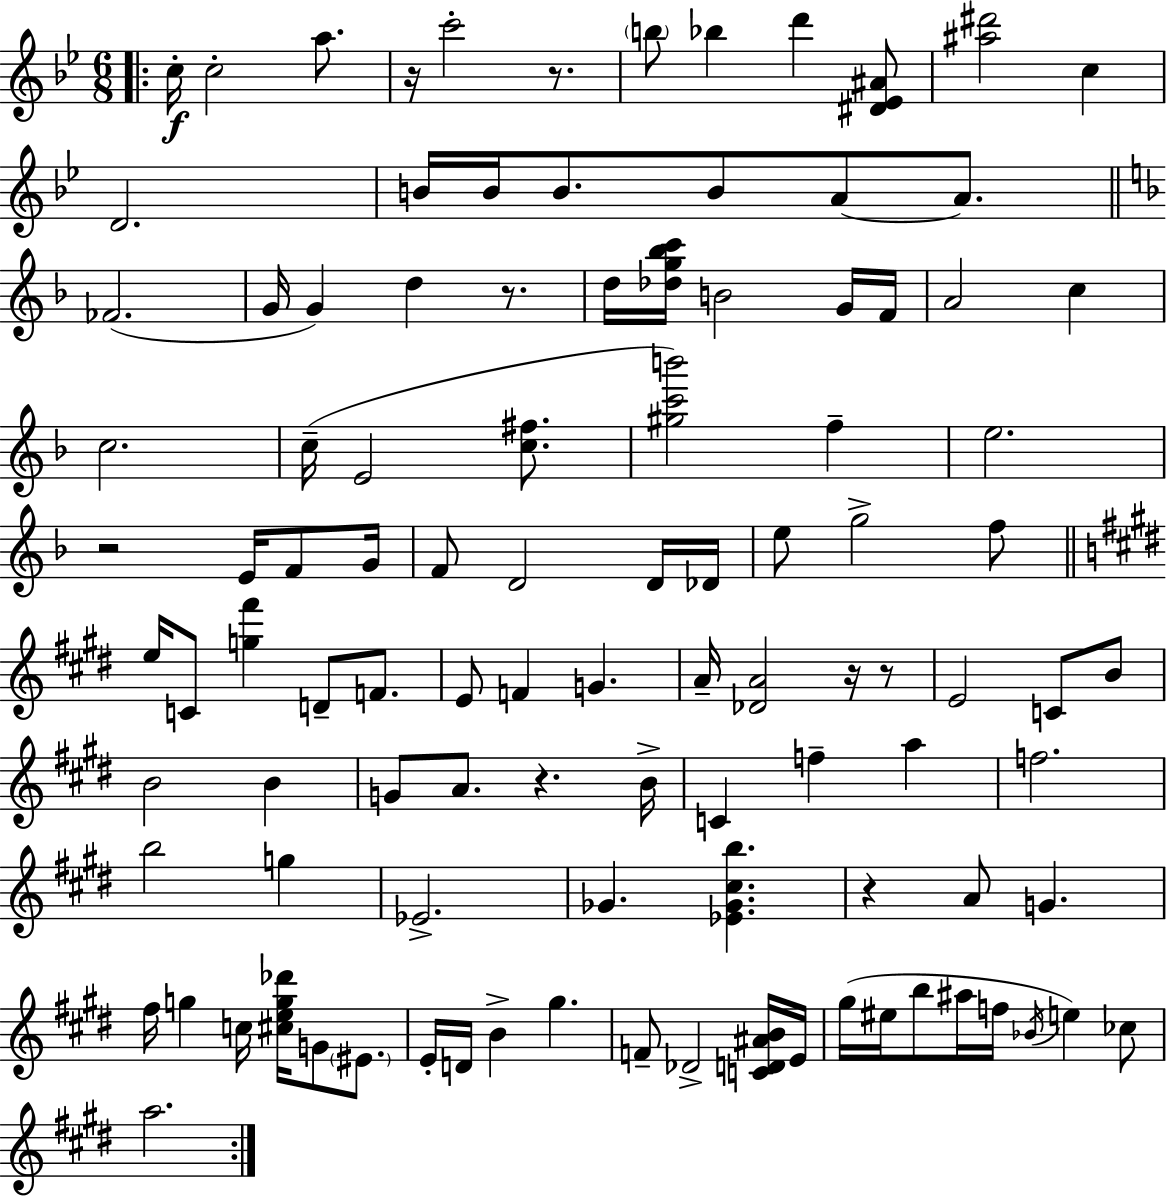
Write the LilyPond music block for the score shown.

{
  \clef treble
  \numericTimeSignature
  \time 6/8
  \key bes \major
  \repeat volta 2 { \bar ".|:" c''16-.\f c''2-. a''8. | r16 c'''2-. r8. | \parenthesize b''8 bes''4 d'''4 <dis' ees' ais'>8 | <ais'' dis'''>2 c''4 | \break d'2. | b'16 b'16 b'8. b'8 a'8~ a'8. | \bar "||" \break \key f \major fes'2.( | g'16 g'4) d''4 r8. | d''16 <des'' g'' bes'' c'''>16 b'2 g'16 f'16 | a'2 c''4 | \break c''2. | c''16--( e'2 <c'' fis''>8. | <gis'' c''' b'''>2) f''4-- | e''2. | \break r2 e'16 f'8 g'16 | f'8 d'2 d'16 des'16 | e''8 g''2-> f''8 | \bar "||" \break \key e \major e''16 c'8 <g'' fis'''>4 d'8-- f'8. | e'8 f'4 g'4. | a'16-- <des' a'>2 r16 r8 | e'2 c'8 b'8 | \break b'2 b'4 | g'8 a'8. r4. b'16-> | c'4 f''4-- a''4 | f''2. | \break b''2 g''4 | ees'2.-> | ges'4. <ees' ges' cis'' b''>4. | r4 a'8 g'4. | \break fis''16 g''4 c''16 <cis'' e'' g'' des'''>16 g'8 \parenthesize eis'8. | e'16-. d'16 b'4-> gis''4. | f'8-- des'2-> <c' d' ais' b'>16 e'16 | gis''16( eis''16 b''8 ais''16 f''16 \acciaccatura { bes'16 }) e''4 ces''8 | \break a''2. | }
}